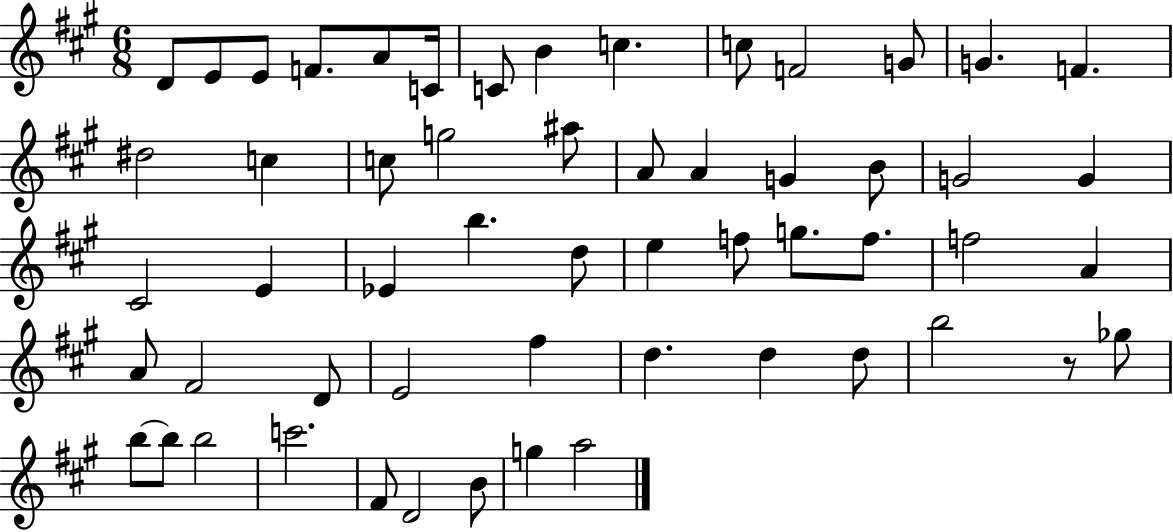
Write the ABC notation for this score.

X:1
T:
M:6/8
L:1/8
K:A
D E E =F3/2 A =C/2 | =C B2 =c3 | =c =F4 =G | =G3 =F3 |
^d4 =c2 | =c =g4 ^a | A A2 =G2 B | =G4 =G2 |
C4 E2 | _E2 b3 d | e2 =f =g3/2 =f3/2 | =f4 A2 |
A F4 D | E4 f2 | d3 d2 d | b4 z _g |
b- b b4 | =c'6 | F D4 B | =g2 a4 |]